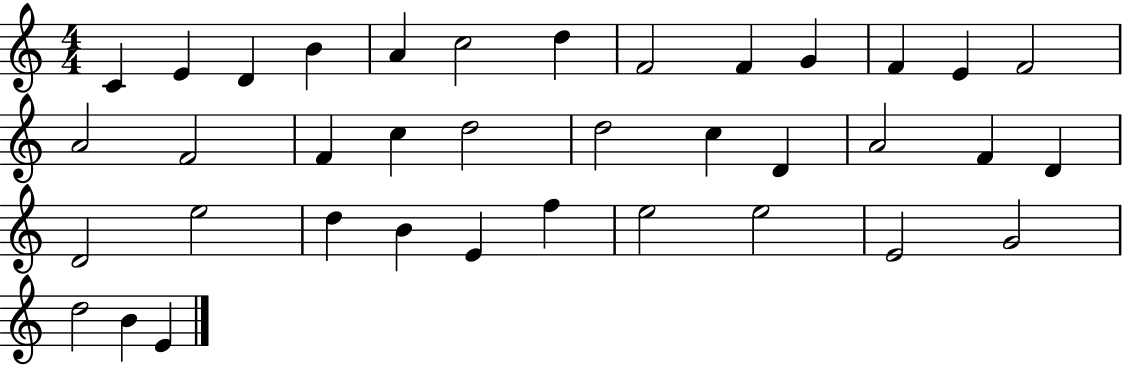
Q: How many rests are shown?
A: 0